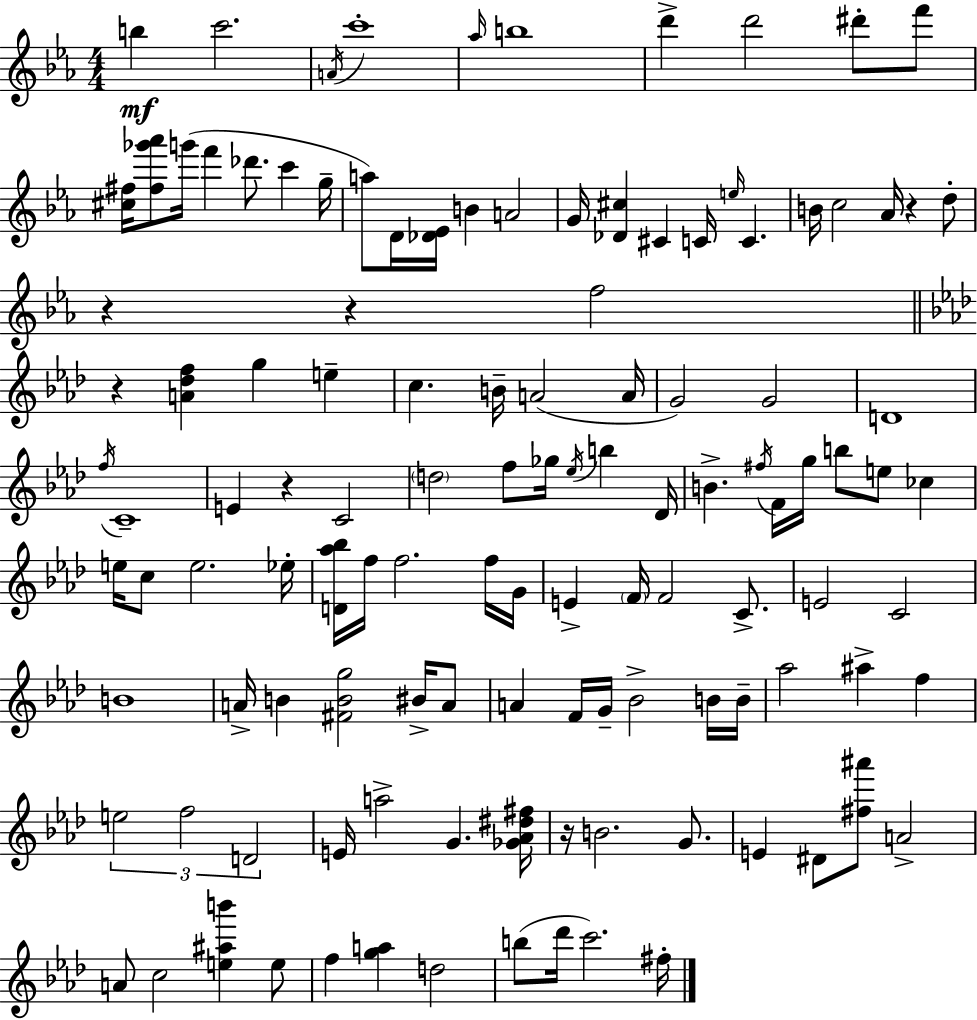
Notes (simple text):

B5/q C6/h. {A4/s} C6/w {Ab5/s} B5/w D6/q D6/h D#6/e F6/e [C#5,F#5]/s [F#5,Gb6,Ab6]/e G6/s F6/q Db6/e. C6/q G5/s A5/e D4/s [Db4,Eb4]/s B4/q A4/h G4/s [Db4,C#5]/q C#4/q C4/s {E5/s} C4/q. B4/s C5/h Ab4/s R/q D5/e R/q R/q F5/h R/q [A4,Db5,F5]/q G5/q E5/q C5/q. B4/s A4/h A4/s G4/h G4/h D4/w {F5/s} C4/w E4/q R/q C4/h D5/h F5/e Gb5/s {Eb5/s} B5/q Db4/s B4/q. {F#5/s} F4/s G5/s B5/e E5/e Cb5/q E5/s C5/e E5/h. Eb5/s [D4,Ab5,Bb5]/s F5/s F5/h. F5/s G4/s E4/q F4/s F4/h C4/e. E4/h C4/h B4/w A4/s B4/q [F#4,B4,G5]/h B#4/s A4/e A4/q F4/s G4/s Bb4/h B4/s B4/s Ab5/h A#5/q F5/q 3(E5/h F5/h D4/h) E4/s A5/h G4/q. [Gb4,Ab4,D#5,F#5]/s R/s B4/h. G4/e. E4/q D#4/e [F#5,A#6]/e A4/h A4/e C5/h [E5,A#5,B6]/q E5/e F5/q [G5,A5]/q D5/h B5/e Db6/s C6/h. F#5/s